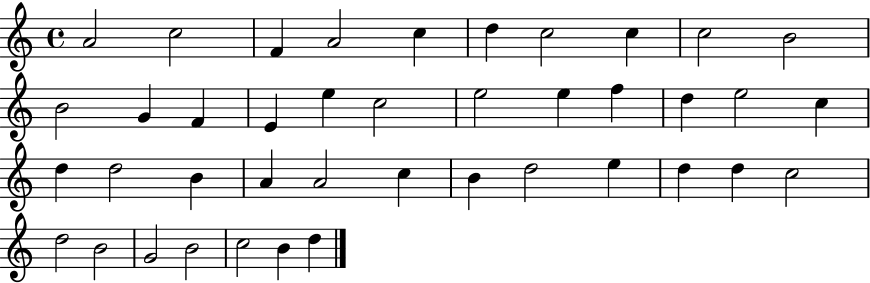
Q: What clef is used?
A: treble